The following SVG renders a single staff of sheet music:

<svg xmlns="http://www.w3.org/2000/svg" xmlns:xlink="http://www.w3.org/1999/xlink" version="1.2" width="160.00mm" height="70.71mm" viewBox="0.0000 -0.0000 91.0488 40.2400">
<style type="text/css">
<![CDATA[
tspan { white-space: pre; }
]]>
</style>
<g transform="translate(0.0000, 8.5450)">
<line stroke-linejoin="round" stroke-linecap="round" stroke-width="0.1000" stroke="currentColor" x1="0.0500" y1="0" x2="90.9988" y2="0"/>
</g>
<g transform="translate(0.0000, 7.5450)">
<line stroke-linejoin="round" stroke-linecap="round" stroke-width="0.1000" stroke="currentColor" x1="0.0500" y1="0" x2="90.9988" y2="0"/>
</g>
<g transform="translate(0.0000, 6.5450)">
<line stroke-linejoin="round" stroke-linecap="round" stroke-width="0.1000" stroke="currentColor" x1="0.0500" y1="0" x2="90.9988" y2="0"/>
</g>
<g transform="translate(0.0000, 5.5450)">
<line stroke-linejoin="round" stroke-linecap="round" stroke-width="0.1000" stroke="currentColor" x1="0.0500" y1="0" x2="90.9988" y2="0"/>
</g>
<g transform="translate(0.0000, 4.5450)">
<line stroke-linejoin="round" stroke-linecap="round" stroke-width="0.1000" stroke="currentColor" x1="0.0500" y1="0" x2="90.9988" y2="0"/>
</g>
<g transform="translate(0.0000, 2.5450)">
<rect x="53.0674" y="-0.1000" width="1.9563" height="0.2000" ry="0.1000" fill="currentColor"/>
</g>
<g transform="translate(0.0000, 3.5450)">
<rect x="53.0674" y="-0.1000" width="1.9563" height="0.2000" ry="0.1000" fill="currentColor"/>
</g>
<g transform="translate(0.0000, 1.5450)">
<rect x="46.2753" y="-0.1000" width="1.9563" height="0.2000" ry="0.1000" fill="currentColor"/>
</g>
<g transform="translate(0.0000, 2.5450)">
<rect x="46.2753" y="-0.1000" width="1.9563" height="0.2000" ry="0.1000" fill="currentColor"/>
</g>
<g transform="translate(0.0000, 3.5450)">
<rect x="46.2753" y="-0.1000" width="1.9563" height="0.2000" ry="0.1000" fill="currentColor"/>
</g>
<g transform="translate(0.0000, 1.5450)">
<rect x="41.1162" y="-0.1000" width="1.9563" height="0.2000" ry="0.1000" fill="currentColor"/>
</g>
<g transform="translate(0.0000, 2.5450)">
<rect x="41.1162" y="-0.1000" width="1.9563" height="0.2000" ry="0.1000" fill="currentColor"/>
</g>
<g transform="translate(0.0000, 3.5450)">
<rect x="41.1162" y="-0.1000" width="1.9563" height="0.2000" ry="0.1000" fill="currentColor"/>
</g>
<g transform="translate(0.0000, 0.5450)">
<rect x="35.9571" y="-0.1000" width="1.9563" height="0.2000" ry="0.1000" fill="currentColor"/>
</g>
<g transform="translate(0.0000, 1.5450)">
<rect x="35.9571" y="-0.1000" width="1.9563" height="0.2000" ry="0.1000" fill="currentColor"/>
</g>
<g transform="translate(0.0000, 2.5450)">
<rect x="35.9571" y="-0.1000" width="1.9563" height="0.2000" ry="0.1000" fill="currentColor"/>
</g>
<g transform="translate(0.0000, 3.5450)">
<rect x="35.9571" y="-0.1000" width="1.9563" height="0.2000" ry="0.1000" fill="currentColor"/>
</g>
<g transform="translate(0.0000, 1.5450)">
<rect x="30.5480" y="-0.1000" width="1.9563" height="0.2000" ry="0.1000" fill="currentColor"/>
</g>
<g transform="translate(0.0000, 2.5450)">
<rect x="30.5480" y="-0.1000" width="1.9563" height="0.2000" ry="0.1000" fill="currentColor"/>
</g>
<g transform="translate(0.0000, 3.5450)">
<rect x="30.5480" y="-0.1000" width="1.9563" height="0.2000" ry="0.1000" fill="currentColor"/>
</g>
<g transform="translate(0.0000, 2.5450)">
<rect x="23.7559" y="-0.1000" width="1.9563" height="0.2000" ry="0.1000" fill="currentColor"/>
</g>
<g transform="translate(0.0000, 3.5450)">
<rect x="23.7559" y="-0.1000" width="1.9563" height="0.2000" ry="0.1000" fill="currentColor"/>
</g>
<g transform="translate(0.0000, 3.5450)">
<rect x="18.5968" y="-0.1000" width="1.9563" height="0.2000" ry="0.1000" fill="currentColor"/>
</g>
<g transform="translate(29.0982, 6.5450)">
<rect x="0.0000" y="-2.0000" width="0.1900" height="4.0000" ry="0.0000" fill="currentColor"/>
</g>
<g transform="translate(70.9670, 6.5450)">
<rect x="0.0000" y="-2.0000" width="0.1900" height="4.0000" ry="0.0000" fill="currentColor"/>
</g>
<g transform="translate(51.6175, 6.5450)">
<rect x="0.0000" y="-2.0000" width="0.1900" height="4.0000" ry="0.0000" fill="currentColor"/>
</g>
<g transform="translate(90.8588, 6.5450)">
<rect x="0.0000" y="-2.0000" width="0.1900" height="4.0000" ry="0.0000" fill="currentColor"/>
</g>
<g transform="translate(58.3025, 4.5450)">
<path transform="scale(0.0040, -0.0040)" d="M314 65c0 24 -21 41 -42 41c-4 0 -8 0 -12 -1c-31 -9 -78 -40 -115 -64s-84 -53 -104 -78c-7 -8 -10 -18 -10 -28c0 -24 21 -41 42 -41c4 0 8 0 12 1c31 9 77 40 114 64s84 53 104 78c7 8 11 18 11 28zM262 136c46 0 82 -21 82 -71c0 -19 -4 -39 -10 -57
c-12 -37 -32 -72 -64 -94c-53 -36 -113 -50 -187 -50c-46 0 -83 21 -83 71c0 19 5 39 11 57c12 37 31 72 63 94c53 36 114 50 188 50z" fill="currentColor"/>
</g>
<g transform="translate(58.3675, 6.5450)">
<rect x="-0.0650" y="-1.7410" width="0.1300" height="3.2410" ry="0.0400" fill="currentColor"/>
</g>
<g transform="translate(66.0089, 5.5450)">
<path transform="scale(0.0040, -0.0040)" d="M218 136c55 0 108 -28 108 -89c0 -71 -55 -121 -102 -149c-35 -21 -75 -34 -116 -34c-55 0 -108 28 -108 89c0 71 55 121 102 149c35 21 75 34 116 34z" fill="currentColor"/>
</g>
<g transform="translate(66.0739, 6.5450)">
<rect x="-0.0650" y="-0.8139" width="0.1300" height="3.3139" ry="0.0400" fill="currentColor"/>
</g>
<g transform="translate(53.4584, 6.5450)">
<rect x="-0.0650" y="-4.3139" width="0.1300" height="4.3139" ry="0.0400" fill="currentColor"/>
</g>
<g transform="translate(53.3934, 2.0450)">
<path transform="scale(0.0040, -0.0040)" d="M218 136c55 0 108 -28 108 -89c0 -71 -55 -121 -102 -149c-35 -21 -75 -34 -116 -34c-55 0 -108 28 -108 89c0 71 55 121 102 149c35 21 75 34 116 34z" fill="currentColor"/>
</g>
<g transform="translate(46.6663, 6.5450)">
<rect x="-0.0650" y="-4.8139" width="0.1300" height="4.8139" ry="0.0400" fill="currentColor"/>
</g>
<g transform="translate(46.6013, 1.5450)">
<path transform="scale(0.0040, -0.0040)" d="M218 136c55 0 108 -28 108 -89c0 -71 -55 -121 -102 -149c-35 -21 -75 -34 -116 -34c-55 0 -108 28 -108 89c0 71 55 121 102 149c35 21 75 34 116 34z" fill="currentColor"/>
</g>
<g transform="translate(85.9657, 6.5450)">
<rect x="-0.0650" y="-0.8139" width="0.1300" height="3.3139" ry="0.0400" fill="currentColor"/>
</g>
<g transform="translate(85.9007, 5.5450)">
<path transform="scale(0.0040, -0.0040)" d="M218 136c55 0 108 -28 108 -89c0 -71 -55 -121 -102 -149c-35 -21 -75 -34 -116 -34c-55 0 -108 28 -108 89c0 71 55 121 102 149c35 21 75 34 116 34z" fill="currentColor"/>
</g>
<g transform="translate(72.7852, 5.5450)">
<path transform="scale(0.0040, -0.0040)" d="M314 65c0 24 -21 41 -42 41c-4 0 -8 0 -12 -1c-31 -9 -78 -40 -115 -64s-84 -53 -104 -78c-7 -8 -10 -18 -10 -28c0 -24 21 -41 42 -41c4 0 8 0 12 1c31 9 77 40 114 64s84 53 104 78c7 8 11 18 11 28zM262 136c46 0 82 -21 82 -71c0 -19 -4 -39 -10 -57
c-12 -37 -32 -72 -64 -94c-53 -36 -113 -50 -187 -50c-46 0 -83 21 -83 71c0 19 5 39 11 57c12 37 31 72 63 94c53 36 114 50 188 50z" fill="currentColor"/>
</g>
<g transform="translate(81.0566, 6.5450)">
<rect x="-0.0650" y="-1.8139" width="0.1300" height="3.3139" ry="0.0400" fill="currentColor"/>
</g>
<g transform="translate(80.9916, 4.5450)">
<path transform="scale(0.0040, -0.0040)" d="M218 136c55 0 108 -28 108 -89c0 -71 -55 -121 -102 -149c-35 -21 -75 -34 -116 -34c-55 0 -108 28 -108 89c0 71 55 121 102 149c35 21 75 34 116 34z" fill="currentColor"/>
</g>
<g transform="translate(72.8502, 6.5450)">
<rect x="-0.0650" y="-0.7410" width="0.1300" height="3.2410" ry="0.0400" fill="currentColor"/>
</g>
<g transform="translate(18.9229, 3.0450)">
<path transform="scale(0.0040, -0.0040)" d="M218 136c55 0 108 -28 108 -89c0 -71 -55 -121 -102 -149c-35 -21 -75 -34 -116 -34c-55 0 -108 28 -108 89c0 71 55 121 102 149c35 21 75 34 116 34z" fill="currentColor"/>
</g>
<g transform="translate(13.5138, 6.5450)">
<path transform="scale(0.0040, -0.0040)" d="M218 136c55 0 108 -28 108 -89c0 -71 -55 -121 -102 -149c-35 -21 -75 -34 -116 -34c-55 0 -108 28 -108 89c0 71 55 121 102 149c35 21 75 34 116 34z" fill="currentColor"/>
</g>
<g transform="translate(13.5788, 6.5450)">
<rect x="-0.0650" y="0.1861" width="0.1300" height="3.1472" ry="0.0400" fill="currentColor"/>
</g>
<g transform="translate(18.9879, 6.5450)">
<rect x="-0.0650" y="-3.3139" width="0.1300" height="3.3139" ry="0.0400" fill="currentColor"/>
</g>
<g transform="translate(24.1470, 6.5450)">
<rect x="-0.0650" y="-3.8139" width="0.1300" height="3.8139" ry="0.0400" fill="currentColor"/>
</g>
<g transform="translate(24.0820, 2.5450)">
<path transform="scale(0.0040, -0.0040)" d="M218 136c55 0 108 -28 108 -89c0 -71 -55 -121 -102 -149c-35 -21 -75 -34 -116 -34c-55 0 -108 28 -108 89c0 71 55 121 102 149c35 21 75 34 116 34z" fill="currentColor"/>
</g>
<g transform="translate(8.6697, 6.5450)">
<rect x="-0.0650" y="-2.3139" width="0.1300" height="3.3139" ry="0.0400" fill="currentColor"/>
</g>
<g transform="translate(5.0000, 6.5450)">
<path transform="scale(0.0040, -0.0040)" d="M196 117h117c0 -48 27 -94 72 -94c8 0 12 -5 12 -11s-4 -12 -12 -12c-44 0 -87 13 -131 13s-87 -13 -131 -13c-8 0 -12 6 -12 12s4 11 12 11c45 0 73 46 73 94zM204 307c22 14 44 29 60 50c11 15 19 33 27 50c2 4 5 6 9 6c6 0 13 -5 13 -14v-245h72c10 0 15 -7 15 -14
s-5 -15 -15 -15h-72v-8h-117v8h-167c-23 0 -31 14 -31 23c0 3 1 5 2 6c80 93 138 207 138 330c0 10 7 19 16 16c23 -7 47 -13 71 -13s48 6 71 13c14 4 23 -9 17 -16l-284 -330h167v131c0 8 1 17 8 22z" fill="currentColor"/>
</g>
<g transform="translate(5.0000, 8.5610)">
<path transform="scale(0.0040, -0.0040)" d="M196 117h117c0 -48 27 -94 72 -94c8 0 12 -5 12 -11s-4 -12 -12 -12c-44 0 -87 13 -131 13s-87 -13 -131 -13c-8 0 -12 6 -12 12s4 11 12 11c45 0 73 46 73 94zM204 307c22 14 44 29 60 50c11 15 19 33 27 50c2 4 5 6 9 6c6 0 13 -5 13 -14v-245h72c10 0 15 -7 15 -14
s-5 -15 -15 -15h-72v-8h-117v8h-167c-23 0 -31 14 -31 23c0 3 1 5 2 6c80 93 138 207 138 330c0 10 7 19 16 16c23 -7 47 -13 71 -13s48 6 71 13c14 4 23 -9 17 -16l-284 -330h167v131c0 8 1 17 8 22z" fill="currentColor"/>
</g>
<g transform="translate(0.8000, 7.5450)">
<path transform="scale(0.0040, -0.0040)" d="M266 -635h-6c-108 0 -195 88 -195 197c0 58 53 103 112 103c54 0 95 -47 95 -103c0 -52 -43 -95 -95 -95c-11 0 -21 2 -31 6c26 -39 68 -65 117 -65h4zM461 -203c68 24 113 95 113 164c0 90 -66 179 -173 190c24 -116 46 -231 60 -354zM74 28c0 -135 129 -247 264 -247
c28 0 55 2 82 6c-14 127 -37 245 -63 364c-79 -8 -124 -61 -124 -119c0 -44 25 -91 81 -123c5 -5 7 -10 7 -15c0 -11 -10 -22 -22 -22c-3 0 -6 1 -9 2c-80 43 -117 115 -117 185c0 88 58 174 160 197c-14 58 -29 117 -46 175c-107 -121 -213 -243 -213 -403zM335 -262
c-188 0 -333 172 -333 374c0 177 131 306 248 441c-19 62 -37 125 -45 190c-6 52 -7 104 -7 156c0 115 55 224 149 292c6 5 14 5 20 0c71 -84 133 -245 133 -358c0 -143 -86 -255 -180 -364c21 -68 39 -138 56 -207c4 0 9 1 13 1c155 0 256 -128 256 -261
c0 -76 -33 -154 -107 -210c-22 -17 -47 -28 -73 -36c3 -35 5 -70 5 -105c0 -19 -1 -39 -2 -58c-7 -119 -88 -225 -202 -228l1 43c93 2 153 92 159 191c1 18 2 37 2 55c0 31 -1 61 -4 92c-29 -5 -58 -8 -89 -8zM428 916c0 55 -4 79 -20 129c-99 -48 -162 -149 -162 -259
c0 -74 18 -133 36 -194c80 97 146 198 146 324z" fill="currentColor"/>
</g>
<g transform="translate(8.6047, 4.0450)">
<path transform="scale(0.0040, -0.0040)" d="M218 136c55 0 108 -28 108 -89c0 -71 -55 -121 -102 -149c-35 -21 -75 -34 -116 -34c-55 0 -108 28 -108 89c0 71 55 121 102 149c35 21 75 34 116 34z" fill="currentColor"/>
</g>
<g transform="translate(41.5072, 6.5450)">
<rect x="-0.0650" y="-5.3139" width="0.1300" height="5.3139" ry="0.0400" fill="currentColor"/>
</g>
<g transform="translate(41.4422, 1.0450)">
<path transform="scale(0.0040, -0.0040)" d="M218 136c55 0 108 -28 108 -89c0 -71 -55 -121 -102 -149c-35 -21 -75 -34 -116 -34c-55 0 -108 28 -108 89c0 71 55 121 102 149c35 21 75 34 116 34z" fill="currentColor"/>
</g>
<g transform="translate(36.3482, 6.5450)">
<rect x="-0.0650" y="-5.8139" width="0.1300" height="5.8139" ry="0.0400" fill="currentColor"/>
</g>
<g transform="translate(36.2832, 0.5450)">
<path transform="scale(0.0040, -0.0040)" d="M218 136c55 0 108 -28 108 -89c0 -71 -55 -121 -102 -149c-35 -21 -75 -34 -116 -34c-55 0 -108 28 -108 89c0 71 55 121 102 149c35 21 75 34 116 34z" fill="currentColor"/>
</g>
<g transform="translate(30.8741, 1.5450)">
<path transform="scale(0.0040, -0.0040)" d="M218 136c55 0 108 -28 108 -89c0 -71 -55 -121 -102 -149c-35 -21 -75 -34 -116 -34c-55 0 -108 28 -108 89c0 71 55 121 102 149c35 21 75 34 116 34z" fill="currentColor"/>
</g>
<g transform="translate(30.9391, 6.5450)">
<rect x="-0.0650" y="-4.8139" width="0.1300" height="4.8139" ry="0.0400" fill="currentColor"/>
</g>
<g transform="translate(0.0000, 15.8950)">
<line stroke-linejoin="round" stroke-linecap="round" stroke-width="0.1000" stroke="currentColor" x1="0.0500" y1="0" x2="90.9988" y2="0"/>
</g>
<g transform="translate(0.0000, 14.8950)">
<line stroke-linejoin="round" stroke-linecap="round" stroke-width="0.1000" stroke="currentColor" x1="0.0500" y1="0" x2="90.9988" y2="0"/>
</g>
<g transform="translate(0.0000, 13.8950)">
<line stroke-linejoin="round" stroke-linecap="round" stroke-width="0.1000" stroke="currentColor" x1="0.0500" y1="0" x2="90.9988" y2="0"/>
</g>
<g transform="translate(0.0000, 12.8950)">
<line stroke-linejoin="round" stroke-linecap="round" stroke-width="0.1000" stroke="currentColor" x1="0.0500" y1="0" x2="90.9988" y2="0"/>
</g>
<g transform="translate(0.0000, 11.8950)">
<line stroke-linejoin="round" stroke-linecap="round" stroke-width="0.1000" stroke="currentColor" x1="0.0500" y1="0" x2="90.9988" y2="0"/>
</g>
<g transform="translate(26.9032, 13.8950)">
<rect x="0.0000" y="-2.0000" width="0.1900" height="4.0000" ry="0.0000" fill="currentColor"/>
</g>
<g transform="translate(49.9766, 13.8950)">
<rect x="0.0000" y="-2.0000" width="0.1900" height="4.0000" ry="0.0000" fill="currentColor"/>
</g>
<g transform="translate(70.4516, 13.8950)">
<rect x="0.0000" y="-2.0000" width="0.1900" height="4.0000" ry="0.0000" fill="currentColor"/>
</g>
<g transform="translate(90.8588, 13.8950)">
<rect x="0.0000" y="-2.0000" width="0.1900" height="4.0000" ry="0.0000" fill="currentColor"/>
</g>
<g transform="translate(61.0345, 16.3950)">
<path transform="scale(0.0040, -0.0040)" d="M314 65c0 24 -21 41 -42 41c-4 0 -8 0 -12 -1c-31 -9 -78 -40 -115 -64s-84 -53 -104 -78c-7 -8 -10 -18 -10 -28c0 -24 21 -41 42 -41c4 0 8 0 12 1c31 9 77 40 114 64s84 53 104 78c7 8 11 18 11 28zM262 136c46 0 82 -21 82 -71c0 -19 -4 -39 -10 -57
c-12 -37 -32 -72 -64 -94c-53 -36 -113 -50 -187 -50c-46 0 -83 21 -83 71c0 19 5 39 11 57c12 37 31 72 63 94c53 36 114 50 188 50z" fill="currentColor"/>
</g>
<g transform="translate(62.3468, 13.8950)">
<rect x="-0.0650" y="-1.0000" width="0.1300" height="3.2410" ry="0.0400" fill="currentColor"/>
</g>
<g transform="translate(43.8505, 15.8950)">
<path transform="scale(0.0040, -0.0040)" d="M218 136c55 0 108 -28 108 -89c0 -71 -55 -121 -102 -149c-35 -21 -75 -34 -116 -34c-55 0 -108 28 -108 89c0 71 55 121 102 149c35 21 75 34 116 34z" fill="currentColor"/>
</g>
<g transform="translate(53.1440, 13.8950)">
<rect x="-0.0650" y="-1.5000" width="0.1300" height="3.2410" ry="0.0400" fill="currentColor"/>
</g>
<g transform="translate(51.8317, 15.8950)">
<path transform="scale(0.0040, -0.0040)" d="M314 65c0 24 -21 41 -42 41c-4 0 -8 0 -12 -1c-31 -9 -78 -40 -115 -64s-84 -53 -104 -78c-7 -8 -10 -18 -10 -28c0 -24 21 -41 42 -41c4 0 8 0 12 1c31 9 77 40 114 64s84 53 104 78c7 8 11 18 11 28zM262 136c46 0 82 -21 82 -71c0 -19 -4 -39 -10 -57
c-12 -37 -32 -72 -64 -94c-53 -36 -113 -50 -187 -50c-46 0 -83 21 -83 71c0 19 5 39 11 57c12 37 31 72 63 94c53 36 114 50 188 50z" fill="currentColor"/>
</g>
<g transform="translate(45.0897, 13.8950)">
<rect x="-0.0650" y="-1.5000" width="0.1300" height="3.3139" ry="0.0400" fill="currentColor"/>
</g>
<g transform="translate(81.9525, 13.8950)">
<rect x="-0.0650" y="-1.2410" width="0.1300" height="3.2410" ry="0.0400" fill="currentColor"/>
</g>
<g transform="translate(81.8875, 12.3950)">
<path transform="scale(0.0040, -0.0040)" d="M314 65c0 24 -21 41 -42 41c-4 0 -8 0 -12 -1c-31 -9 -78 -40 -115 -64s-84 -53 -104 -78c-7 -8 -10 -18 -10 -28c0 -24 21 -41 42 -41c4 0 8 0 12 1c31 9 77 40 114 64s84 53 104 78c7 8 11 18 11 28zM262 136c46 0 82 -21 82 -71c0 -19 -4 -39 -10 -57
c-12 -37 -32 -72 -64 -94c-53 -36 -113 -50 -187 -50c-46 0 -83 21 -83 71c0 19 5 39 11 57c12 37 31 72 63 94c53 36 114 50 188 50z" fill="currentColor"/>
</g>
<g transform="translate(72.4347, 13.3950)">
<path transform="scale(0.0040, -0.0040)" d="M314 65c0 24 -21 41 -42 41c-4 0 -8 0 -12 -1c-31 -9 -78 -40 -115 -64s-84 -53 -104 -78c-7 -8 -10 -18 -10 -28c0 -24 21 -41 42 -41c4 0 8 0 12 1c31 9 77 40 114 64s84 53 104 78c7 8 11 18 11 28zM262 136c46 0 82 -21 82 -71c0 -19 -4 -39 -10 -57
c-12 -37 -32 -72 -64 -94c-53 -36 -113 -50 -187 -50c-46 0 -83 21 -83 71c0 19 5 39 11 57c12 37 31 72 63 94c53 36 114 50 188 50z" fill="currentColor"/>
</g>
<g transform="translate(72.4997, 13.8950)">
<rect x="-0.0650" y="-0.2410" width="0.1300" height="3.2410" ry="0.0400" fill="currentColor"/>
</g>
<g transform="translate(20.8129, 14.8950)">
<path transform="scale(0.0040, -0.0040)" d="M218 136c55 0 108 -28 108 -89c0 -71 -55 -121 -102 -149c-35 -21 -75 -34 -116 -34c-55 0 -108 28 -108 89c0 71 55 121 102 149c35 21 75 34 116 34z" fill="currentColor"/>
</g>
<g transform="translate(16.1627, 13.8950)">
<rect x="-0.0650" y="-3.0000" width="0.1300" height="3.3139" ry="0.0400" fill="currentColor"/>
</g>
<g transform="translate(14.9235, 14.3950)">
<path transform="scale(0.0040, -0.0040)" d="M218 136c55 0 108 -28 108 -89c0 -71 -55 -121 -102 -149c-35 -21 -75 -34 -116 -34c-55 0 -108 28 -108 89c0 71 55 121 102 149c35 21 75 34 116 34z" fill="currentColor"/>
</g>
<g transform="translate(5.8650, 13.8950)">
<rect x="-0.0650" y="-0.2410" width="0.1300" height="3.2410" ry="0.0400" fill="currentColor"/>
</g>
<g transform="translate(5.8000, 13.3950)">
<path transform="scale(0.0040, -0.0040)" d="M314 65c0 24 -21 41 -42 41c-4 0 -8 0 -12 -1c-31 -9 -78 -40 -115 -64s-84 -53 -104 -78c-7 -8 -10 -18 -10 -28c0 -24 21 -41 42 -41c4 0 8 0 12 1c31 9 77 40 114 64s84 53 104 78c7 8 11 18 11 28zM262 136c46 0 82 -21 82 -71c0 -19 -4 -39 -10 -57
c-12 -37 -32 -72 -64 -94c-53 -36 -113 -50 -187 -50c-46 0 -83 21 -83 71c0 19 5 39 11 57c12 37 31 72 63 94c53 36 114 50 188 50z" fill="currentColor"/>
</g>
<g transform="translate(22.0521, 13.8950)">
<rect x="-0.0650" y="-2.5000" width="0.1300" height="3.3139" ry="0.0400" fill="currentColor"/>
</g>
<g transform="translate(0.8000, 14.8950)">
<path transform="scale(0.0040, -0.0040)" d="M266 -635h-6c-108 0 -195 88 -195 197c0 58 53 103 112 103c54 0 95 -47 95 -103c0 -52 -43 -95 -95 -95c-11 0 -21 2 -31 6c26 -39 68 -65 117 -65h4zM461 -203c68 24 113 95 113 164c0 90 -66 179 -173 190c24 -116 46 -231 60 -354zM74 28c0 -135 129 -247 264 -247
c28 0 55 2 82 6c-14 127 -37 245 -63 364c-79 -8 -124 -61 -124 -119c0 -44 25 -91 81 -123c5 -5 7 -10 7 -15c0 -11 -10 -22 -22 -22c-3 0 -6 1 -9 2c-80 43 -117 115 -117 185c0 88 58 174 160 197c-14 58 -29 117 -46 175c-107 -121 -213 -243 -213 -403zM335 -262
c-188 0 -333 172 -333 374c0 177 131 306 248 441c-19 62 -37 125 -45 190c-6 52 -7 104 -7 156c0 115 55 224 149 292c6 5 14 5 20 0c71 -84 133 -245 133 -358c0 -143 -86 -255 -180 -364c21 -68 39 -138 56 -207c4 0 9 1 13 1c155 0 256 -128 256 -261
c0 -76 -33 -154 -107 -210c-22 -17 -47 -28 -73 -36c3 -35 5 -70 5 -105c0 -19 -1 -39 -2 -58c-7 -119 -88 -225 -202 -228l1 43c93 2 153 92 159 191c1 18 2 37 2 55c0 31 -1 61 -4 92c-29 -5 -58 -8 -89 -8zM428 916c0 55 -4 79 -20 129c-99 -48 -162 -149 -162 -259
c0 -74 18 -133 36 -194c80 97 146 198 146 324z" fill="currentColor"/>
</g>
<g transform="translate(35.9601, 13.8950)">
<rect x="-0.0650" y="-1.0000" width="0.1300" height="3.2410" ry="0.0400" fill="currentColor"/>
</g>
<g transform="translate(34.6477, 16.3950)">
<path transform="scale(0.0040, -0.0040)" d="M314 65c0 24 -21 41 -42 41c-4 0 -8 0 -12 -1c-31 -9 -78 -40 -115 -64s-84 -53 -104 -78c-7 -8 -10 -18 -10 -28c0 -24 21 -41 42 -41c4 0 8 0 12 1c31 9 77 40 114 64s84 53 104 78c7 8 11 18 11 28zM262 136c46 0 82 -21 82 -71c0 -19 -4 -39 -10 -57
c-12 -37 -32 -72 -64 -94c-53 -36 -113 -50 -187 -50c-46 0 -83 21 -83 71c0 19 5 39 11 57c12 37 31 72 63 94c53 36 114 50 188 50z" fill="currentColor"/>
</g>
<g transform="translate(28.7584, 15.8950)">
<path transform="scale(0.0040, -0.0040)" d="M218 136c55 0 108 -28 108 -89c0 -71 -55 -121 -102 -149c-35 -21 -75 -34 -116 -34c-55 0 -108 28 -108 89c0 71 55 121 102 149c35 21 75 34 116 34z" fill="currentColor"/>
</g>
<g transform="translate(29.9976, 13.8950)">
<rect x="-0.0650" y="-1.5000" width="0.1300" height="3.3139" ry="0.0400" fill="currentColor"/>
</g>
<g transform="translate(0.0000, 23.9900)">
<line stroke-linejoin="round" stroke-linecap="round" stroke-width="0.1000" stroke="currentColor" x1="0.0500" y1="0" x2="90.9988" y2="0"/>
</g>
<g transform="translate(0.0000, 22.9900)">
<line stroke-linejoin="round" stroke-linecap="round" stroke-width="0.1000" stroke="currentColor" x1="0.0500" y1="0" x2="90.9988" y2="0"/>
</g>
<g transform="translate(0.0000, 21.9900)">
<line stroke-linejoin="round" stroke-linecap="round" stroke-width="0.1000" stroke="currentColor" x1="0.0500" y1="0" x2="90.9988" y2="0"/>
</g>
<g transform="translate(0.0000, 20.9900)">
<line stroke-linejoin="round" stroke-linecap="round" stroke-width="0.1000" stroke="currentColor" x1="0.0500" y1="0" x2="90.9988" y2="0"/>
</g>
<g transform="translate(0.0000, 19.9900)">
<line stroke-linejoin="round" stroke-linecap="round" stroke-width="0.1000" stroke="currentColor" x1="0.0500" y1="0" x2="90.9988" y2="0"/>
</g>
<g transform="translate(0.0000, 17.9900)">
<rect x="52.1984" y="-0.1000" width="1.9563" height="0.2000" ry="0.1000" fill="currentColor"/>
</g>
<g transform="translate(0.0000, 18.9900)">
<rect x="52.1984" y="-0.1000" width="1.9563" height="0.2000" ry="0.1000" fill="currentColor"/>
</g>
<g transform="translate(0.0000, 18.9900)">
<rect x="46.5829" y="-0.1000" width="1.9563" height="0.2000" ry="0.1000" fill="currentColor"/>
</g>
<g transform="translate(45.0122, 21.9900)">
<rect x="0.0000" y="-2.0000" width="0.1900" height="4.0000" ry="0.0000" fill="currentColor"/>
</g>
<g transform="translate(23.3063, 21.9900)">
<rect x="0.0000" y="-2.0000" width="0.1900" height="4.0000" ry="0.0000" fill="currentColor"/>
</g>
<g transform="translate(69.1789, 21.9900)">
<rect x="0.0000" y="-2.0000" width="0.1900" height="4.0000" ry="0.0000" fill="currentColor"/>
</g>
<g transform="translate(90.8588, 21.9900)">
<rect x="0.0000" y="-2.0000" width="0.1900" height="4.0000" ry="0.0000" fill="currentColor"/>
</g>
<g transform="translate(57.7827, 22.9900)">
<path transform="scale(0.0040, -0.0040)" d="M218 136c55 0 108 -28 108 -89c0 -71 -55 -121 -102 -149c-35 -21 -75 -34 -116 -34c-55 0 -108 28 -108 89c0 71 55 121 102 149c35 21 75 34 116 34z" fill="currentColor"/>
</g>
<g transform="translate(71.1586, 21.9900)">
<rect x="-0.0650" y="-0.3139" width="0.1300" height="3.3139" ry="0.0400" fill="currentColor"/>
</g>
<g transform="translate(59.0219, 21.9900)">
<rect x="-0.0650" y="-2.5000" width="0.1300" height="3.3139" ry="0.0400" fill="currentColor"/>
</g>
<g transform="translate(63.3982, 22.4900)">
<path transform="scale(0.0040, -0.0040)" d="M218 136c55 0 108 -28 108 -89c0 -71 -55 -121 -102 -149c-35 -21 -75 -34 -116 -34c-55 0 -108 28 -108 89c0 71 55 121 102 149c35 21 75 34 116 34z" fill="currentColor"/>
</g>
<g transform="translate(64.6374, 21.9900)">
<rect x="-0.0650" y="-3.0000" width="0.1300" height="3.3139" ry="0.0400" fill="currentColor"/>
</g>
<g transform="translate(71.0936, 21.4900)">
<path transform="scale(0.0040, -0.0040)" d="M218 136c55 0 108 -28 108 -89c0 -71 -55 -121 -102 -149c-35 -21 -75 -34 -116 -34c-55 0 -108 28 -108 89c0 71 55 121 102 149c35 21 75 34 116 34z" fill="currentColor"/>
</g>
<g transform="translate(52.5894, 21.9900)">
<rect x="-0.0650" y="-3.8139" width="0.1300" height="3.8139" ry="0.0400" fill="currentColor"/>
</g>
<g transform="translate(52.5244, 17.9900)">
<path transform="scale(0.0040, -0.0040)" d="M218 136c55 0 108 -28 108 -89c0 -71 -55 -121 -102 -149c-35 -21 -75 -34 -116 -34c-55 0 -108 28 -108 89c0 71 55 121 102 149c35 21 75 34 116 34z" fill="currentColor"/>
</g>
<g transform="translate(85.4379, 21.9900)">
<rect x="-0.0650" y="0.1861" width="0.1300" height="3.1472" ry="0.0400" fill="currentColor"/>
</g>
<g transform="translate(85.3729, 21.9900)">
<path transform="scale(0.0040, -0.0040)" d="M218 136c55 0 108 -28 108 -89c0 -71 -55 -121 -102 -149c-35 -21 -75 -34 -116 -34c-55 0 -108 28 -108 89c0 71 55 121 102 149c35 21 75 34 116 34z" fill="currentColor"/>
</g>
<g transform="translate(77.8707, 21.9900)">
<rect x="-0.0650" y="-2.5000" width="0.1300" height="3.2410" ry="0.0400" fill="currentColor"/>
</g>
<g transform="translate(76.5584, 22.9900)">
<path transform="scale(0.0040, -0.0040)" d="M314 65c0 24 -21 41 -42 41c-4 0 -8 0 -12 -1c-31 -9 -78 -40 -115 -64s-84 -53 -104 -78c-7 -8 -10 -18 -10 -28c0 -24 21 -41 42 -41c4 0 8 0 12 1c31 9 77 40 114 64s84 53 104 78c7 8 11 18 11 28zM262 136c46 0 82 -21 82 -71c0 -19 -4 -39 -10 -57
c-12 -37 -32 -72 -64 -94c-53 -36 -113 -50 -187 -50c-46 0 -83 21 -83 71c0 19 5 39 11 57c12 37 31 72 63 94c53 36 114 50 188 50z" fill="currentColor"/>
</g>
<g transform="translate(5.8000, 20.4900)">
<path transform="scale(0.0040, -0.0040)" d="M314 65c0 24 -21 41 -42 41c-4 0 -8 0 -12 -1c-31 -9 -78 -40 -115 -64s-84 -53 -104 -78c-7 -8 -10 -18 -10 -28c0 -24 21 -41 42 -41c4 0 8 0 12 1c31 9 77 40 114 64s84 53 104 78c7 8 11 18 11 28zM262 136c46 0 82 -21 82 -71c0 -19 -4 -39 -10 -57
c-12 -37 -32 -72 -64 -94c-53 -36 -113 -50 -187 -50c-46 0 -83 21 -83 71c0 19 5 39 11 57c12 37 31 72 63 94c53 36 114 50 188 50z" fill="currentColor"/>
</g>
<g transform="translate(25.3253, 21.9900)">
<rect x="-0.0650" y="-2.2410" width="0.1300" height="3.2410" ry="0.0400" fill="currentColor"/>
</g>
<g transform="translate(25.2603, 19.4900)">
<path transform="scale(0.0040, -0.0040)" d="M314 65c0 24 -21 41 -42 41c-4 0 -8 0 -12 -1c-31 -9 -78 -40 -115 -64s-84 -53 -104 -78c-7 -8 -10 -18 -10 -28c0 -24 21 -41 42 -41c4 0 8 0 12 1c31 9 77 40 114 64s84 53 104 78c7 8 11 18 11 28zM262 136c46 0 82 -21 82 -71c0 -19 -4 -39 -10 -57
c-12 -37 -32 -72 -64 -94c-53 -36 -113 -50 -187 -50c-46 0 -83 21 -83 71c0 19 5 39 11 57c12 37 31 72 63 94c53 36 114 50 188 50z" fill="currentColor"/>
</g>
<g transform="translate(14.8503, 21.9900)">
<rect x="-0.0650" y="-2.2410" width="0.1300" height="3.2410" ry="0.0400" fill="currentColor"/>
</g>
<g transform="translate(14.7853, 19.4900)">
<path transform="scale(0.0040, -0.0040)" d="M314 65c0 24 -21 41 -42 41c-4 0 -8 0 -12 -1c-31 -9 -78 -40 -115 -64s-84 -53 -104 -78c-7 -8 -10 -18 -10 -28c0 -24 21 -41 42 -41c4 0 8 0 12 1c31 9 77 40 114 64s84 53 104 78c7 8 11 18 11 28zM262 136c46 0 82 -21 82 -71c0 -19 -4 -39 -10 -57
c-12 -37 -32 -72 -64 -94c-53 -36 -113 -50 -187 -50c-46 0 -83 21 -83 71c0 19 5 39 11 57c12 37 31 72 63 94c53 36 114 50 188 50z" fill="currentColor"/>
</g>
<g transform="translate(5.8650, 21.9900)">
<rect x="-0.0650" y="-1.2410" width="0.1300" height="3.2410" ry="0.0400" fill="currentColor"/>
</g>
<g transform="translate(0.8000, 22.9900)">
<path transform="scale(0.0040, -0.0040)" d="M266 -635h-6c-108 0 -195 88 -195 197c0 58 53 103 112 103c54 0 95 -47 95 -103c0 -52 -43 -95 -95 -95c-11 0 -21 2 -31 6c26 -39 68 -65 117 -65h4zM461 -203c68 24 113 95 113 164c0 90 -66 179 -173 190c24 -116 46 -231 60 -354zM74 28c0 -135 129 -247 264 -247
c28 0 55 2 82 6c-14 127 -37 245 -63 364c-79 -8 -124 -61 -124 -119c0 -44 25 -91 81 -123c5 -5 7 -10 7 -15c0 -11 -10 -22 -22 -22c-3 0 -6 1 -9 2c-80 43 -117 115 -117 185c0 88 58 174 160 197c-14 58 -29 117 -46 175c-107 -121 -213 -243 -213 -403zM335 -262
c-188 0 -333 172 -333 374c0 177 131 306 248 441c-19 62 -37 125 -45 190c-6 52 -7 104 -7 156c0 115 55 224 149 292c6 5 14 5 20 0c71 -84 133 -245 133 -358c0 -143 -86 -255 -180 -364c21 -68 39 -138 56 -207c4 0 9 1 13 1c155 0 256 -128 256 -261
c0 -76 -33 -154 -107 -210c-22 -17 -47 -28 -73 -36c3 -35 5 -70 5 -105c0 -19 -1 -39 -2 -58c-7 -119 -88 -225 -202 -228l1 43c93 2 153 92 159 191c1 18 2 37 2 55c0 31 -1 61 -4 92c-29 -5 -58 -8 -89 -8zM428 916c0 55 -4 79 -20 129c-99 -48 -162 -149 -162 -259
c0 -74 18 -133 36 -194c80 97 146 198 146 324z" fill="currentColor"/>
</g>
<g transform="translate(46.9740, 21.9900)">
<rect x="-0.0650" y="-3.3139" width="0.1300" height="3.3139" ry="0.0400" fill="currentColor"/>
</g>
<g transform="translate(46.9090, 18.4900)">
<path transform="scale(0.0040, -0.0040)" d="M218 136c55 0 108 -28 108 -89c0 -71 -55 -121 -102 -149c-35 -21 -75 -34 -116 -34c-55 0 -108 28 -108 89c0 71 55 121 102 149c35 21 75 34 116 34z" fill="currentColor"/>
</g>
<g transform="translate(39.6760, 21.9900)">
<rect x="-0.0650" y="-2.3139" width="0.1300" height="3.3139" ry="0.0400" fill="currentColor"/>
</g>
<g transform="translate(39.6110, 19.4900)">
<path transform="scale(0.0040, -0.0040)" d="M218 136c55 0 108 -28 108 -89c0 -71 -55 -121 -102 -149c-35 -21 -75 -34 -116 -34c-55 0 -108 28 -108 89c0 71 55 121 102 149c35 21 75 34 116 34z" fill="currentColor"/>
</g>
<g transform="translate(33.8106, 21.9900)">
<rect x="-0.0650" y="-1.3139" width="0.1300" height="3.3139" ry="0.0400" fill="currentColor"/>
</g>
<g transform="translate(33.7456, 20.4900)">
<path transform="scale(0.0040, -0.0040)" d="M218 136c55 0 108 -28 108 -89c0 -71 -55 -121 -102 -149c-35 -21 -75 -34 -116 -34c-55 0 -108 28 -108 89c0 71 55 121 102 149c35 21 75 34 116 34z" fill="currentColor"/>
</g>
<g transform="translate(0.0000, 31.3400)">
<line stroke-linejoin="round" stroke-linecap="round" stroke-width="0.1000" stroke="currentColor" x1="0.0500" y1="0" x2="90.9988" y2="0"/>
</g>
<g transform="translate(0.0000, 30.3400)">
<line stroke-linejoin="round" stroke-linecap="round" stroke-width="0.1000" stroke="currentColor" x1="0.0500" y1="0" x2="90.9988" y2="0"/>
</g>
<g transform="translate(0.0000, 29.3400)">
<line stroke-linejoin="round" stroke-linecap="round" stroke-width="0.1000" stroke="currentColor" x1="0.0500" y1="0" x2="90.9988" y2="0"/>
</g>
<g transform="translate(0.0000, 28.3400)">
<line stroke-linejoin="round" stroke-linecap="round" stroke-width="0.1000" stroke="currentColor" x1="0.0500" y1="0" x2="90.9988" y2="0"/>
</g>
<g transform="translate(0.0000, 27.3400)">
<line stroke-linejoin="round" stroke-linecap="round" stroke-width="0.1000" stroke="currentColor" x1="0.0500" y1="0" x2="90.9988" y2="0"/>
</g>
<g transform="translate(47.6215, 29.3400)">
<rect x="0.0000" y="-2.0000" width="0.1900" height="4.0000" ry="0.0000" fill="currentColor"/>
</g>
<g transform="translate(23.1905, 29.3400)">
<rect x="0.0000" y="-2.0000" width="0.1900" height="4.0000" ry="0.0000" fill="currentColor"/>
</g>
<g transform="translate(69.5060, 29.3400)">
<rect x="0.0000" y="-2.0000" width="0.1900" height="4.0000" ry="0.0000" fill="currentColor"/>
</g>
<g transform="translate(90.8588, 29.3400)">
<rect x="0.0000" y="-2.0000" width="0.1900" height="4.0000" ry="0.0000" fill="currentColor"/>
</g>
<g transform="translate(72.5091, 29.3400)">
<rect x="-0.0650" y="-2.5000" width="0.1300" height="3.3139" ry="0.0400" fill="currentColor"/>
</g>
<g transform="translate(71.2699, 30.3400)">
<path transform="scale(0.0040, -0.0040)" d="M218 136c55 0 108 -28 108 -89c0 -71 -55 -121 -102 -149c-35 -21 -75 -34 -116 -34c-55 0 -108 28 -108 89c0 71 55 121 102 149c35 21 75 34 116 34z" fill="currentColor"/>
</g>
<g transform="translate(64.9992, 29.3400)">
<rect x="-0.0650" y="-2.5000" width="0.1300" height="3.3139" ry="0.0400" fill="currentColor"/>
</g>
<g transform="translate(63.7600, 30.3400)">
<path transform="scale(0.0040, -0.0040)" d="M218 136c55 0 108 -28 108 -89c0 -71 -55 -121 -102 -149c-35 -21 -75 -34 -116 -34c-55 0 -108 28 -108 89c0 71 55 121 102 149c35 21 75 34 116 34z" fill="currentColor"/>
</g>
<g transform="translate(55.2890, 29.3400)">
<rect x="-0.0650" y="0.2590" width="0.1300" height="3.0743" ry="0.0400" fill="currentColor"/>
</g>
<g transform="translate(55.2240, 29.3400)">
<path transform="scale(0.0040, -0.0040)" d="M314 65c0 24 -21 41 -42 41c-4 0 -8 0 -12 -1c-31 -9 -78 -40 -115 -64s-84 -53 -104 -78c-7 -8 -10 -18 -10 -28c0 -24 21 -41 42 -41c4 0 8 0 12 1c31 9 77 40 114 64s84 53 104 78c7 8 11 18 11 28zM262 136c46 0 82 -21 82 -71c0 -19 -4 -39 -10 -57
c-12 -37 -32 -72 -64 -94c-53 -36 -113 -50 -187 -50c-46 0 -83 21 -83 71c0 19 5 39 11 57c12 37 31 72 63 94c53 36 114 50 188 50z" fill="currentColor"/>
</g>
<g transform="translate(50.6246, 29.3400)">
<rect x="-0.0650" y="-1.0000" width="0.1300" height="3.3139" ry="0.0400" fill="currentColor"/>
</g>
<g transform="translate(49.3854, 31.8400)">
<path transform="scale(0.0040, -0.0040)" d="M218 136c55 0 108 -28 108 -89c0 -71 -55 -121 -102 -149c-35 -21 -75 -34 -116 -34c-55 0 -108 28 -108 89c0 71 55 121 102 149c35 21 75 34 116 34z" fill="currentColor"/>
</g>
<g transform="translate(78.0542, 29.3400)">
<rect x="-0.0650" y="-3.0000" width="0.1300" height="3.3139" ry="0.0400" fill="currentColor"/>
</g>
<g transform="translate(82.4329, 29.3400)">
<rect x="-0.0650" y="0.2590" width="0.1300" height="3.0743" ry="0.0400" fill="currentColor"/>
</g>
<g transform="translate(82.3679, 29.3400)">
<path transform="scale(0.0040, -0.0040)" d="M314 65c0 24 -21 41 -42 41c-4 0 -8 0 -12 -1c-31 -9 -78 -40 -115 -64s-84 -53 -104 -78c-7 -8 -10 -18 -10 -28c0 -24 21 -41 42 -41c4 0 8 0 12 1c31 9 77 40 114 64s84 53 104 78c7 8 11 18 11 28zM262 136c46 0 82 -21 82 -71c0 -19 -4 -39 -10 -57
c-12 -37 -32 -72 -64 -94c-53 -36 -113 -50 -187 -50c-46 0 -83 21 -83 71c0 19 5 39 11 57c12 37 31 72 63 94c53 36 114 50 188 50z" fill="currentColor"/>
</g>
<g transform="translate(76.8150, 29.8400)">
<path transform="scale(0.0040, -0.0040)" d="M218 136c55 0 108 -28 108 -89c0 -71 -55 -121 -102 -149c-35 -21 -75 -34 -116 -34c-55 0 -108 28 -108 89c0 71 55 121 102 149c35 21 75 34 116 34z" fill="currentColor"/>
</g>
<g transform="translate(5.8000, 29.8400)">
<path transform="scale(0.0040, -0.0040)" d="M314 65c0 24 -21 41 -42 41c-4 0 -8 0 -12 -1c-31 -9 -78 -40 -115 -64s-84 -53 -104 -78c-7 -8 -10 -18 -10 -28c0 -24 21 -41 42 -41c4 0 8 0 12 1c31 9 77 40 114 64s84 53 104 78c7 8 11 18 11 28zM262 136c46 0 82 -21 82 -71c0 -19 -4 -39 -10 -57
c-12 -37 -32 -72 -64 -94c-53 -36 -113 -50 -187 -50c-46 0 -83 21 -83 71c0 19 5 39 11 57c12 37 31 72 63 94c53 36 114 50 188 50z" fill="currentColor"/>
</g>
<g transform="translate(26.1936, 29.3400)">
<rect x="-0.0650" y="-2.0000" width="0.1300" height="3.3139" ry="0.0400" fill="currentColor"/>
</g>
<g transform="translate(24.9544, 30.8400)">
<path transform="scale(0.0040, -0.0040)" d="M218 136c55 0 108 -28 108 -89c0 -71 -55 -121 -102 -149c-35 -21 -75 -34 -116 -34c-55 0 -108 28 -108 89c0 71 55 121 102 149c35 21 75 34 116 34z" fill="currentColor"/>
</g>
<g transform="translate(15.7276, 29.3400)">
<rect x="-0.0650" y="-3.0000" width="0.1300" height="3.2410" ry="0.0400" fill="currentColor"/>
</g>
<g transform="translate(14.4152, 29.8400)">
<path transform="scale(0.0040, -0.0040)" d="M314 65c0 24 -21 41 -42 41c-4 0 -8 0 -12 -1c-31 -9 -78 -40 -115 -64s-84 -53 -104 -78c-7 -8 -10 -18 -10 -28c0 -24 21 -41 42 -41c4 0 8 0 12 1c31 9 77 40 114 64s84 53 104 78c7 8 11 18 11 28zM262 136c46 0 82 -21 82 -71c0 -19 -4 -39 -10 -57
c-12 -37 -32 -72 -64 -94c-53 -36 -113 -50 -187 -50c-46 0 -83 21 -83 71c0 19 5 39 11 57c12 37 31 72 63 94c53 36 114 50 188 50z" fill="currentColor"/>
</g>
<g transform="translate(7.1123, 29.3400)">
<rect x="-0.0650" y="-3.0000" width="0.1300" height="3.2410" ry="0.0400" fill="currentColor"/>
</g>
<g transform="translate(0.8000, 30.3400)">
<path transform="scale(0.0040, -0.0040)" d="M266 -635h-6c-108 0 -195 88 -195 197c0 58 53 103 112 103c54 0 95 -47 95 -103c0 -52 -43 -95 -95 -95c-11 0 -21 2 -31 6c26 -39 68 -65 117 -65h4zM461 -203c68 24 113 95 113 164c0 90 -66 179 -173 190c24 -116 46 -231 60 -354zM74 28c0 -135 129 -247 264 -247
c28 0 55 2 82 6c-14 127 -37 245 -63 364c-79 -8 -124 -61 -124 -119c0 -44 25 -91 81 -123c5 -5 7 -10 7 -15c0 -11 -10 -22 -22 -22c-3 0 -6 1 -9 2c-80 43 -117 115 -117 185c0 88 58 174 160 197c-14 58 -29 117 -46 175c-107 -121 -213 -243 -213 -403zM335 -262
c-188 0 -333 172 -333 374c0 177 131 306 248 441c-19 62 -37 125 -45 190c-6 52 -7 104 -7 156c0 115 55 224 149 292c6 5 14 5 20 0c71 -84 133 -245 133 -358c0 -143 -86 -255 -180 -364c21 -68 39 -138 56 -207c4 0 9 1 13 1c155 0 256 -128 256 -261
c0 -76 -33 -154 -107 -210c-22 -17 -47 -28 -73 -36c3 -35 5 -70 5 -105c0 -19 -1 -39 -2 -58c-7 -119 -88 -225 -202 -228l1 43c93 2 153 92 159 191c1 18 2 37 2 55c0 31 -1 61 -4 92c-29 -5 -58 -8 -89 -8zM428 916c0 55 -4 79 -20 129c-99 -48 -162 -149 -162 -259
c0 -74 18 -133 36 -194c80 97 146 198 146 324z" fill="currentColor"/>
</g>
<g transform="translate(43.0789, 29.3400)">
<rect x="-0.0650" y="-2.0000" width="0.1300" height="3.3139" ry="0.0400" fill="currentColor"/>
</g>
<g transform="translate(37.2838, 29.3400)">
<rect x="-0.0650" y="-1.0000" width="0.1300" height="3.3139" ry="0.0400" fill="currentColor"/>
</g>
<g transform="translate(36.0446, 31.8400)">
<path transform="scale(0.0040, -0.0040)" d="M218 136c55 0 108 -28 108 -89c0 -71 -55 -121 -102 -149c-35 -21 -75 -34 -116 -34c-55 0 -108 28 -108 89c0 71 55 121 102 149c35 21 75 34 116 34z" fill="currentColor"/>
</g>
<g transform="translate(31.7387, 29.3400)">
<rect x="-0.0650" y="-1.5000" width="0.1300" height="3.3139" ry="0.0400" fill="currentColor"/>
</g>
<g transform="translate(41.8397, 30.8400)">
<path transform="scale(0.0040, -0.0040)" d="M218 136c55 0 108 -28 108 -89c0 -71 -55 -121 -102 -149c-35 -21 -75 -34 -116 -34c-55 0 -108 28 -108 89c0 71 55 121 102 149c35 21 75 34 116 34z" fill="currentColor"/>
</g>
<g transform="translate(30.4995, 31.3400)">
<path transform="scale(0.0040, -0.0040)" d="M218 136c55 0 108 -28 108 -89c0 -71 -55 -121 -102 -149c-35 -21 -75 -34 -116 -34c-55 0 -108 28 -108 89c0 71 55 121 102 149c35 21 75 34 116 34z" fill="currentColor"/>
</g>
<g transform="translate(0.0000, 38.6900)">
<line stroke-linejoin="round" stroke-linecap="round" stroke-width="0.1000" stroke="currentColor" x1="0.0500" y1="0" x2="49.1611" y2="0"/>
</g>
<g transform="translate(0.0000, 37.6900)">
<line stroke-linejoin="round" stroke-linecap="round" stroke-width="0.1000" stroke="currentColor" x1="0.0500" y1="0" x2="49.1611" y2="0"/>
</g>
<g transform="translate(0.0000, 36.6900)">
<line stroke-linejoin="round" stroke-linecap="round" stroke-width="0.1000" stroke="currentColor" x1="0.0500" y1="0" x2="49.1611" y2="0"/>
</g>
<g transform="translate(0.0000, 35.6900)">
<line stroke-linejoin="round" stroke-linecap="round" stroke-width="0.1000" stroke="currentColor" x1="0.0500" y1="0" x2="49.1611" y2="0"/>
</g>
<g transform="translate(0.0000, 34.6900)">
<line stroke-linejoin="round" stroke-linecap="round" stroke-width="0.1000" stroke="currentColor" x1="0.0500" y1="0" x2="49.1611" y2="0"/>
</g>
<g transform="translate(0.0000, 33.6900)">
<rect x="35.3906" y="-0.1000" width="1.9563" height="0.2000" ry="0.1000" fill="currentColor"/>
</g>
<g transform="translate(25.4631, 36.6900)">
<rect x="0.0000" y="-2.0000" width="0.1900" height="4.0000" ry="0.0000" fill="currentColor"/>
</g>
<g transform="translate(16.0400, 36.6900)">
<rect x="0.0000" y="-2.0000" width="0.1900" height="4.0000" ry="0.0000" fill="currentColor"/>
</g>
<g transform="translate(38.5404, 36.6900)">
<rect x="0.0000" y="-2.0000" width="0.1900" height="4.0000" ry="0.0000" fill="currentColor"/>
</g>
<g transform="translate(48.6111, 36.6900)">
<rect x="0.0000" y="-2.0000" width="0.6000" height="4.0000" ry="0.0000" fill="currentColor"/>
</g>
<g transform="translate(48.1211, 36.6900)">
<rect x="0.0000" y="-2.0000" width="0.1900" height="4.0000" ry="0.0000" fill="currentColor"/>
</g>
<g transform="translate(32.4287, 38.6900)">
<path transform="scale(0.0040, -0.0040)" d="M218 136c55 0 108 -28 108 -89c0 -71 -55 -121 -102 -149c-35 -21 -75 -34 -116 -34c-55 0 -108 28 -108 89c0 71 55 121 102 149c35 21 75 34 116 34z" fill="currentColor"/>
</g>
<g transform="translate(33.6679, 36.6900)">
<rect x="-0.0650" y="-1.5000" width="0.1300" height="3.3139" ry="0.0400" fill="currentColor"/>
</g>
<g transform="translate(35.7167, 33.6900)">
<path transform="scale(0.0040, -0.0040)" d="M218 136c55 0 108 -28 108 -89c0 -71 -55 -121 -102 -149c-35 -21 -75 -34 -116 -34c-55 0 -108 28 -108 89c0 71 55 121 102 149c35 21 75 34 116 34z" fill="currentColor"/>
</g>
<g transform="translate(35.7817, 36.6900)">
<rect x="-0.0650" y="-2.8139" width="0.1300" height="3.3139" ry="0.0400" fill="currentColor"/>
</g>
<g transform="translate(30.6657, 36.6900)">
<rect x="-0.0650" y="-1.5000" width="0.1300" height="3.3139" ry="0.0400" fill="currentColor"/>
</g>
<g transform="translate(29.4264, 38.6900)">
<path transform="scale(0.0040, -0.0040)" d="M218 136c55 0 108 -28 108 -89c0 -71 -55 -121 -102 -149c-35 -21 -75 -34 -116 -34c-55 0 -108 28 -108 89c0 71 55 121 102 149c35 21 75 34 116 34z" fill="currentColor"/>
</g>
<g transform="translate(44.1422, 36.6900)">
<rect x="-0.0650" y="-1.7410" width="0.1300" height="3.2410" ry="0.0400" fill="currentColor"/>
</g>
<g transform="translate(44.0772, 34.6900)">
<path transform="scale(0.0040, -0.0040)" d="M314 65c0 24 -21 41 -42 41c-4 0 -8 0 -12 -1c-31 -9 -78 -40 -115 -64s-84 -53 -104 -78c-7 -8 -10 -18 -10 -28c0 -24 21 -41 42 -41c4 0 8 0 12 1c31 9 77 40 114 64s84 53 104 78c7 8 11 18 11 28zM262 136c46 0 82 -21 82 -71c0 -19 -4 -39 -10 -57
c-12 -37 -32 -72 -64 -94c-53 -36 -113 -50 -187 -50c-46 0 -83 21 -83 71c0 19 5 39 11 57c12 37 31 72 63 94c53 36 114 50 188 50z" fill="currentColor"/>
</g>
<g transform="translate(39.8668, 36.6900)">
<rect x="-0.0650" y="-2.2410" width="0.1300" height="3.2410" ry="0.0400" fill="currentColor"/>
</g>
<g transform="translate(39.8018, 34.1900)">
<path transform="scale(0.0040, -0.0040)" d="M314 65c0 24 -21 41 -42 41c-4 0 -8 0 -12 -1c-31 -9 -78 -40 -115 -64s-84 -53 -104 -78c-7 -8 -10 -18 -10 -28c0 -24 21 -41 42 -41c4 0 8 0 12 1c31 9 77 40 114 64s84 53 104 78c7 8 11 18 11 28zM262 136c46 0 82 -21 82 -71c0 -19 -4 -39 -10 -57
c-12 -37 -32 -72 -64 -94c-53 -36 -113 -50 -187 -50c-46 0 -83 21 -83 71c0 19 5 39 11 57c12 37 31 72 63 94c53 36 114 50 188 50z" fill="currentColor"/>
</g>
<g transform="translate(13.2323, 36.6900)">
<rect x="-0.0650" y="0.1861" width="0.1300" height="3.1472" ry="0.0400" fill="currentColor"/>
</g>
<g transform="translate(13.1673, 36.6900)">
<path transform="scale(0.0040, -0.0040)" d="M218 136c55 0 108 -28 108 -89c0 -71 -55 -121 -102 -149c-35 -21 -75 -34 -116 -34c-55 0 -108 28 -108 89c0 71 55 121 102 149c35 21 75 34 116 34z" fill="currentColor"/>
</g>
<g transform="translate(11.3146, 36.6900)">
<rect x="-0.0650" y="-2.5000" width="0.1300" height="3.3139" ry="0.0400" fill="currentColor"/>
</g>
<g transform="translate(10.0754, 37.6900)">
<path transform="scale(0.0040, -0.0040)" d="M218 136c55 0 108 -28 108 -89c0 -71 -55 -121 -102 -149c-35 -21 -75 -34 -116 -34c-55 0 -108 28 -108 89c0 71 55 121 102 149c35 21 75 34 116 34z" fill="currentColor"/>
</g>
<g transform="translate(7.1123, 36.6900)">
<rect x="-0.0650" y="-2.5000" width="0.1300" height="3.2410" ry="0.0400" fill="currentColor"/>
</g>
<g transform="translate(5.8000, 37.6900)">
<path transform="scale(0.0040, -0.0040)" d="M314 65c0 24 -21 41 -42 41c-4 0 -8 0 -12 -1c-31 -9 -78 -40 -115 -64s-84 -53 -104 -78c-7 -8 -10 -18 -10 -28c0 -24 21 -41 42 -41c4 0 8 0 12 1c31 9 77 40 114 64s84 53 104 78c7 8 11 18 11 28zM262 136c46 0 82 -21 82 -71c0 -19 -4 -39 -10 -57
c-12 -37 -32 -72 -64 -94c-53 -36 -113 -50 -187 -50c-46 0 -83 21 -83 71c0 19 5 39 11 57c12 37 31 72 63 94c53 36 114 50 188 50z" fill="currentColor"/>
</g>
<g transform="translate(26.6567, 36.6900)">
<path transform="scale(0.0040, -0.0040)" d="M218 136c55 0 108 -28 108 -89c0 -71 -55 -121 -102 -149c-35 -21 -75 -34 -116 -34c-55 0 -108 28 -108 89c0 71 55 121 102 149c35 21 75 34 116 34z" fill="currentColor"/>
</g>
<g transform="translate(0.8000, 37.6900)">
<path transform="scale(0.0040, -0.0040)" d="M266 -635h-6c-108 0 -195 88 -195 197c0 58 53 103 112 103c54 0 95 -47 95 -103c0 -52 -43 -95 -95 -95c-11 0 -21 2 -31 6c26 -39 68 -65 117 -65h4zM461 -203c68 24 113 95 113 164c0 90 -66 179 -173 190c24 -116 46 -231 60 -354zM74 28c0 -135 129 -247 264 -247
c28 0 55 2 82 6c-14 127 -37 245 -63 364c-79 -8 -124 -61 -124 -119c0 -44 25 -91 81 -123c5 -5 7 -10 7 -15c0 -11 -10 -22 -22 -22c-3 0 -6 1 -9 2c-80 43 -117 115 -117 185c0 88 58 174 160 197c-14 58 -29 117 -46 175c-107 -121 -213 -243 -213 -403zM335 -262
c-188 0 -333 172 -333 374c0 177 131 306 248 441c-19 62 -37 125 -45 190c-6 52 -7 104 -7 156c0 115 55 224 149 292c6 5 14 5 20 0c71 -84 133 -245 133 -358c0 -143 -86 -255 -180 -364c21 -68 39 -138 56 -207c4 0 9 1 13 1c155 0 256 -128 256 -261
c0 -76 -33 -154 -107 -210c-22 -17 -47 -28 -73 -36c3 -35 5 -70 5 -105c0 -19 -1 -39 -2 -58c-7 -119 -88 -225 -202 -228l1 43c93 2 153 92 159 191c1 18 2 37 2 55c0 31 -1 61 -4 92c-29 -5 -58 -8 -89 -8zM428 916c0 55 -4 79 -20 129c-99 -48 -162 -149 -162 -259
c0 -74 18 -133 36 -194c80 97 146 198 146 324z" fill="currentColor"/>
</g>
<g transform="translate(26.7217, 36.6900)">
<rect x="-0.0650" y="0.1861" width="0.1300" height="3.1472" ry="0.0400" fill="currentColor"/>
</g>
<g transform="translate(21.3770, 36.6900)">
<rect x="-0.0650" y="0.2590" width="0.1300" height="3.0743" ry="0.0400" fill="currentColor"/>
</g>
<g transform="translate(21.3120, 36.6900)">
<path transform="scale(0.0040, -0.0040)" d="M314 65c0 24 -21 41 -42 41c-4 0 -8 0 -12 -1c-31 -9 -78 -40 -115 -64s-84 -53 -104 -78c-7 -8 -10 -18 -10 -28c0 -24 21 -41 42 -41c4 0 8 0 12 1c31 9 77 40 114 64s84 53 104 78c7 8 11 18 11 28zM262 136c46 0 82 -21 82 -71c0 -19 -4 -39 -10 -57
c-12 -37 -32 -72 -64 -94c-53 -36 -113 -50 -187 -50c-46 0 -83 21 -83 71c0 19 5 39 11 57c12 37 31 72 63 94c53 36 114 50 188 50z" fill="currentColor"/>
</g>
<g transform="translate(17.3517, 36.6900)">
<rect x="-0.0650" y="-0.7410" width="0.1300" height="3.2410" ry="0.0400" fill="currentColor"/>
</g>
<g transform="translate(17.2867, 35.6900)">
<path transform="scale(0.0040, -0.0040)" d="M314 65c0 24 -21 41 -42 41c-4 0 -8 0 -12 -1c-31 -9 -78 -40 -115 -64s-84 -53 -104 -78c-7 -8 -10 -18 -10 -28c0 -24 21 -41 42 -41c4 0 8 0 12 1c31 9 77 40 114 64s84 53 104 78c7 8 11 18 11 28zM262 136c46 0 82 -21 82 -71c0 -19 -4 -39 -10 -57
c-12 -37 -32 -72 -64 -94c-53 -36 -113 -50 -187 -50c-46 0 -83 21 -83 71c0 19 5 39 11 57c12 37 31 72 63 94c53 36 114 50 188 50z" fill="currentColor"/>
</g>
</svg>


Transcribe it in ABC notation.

X:1
T:
M:4/4
L:1/8
K:C
g2 B2 b2 c'2 | e'2 g'2 f'2 e'2 | d'2 f4 d2 | d4 f2 d2 |
c4 A2 G2 | E2 D4 E2 | E4 D4 | c4 e4 |
e4 g4 | g4 e2 g2 | b2 c'2 G2 A2 | c2 G4 B2 |
A4 A4 | F2 E2 D2 F2 | D2 B4 G2 | G2 A2 B4 |
G4 G2 B2 | d4 B4 | B2 E2 E2 a2 | g4 f4 |]